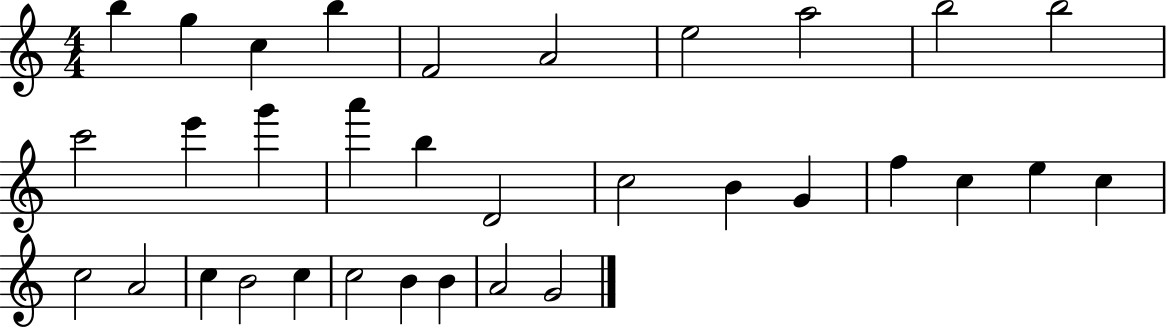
B5/q G5/q C5/q B5/q F4/h A4/h E5/h A5/h B5/h B5/h C6/h E6/q G6/q A6/q B5/q D4/h C5/h B4/q G4/q F5/q C5/q E5/q C5/q C5/h A4/h C5/q B4/h C5/q C5/h B4/q B4/q A4/h G4/h